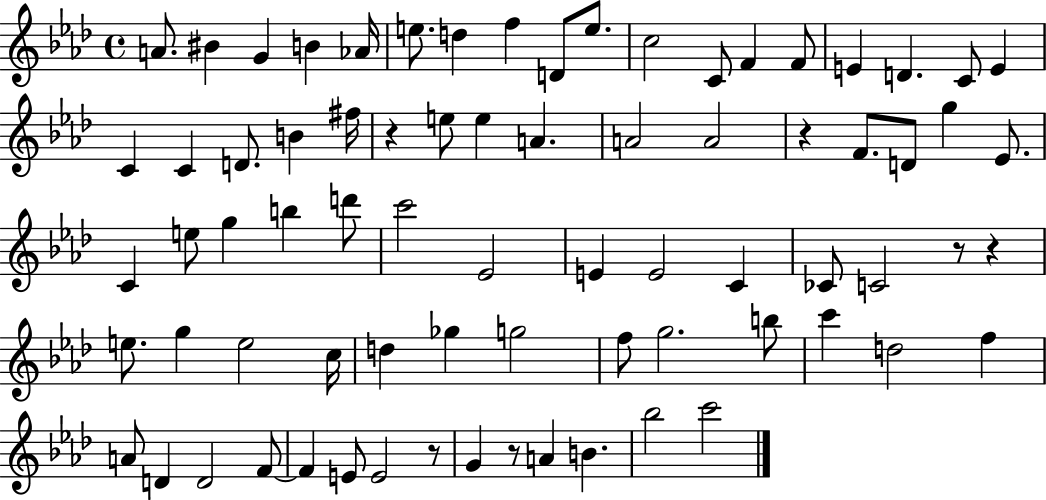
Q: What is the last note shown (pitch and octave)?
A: C6